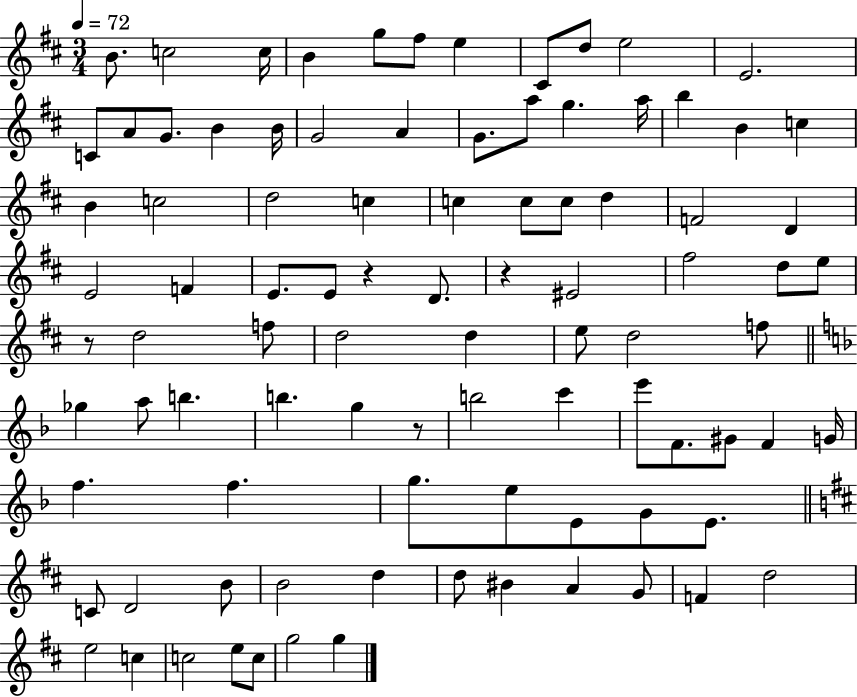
B4/e. C5/h C5/s B4/q G5/e F#5/e E5/q C#4/e D5/e E5/h E4/h. C4/e A4/e G4/e. B4/q B4/s G4/h A4/q G4/e. A5/e G5/q. A5/s B5/q B4/q C5/q B4/q C5/h D5/h C5/q C5/q C5/e C5/e D5/q F4/h D4/q E4/h F4/q E4/e. E4/e R/q D4/e. R/q E#4/h F#5/h D5/e E5/e R/e D5/h F5/e D5/h D5/q E5/e D5/h F5/e Gb5/q A5/e B5/q. B5/q. G5/q R/e B5/h C6/q E6/e F4/e. G#4/e F4/q G4/s F5/q. F5/q. G5/e. E5/e E4/e G4/e E4/e. C4/e D4/h B4/e B4/h D5/q D5/e B#4/q A4/q G4/e F4/q D5/h E5/h C5/q C5/h E5/e C5/e G5/h G5/q